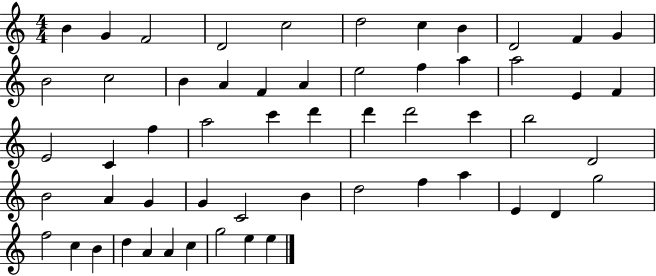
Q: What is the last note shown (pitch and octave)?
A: E5